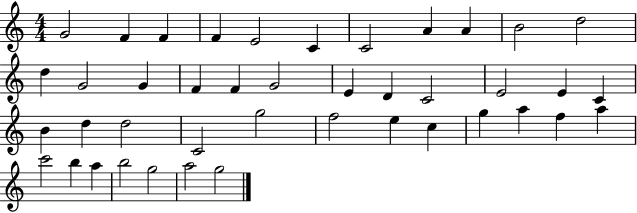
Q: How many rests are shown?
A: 0